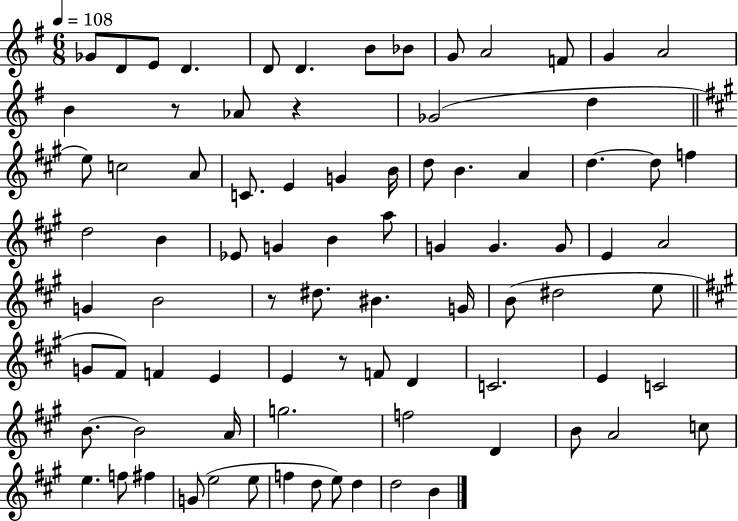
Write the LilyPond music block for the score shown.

{
  \clef treble
  \numericTimeSignature
  \time 6/8
  \key g \major
  \tempo 4 = 108
  ges'8 d'8 e'8 d'4. | d'8 d'4. b'8 bes'8 | g'8 a'2 f'8 | g'4 a'2 | \break b'4 r8 aes'8 r4 | ges'2( d''4 | \bar "||" \break \key a \major e''8) c''2 a'8 | c'8. e'4 g'4 b'16 | d''8 b'4. a'4 | d''4.~ d''8 f''4 | \break d''2 b'4 | ees'8 g'4 b'4 a''8 | g'4 g'4. g'8 | e'4 a'2 | \break g'4 b'2 | r8 dis''8. bis'4. g'16 | b'8( dis''2 e''8 | \bar "||" \break \key a \major g'8 fis'8) f'4 e'4 | e'4 r8 f'8 d'4 | c'2. | e'4 c'2 | \break b'8.~ b'2 a'16 | g''2. | f''2 d'4 | b'8 a'2 c''8 | \break e''4. f''8 fis''4 | g'8( e''2 e''8 | f''4 d''8 e''8) d''4 | d''2 b'4 | \break \bar "|."
}